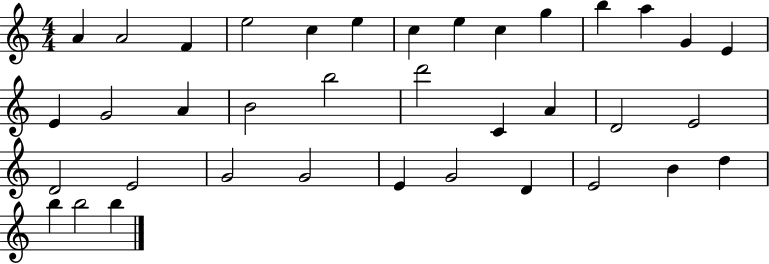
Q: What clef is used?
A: treble